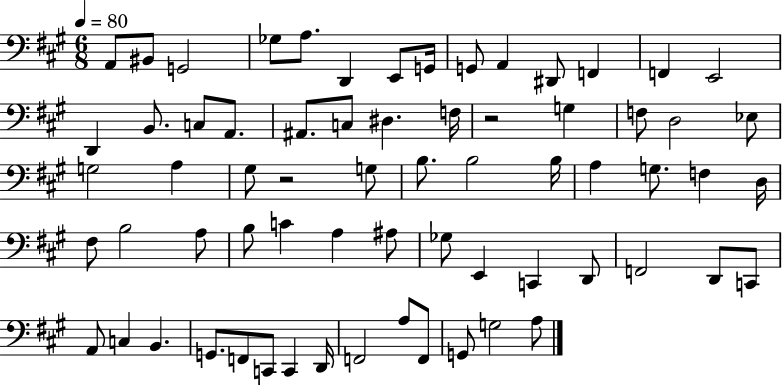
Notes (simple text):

A2/e B#2/e G2/h Gb3/e A3/e. D2/q E2/e G2/s G2/e A2/q D#2/e F2/q F2/q E2/h D2/q B2/e. C3/e A2/e. A#2/e. C3/e D#3/q. F3/s R/h G3/q F3/e D3/h Eb3/e G3/h A3/q G#3/e R/h G3/e B3/e. B3/h B3/s A3/q G3/e. F3/q D3/s F#3/e B3/h A3/e B3/e C4/q A3/q A#3/e Gb3/e E2/q C2/q D2/e F2/h D2/e C2/e A2/e C3/q B2/q. G2/e. F2/e C2/e C2/q D2/s F2/h A3/e F2/e G2/e G3/h A3/e